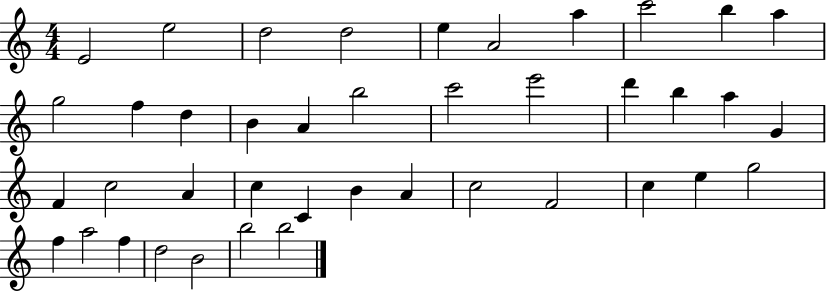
E4/h E5/h D5/h D5/h E5/q A4/h A5/q C6/h B5/q A5/q G5/h F5/q D5/q B4/q A4/q B5/h C6/h E6/h D6/q B5/q A5/q G4/q F4/q C5/h A4/q C5/q C4/q B4/q A4/q C5/h F4/h C5/q E5/q G5/h F5/q A5/h F5/q D5/h B4/h B5/h B5/h